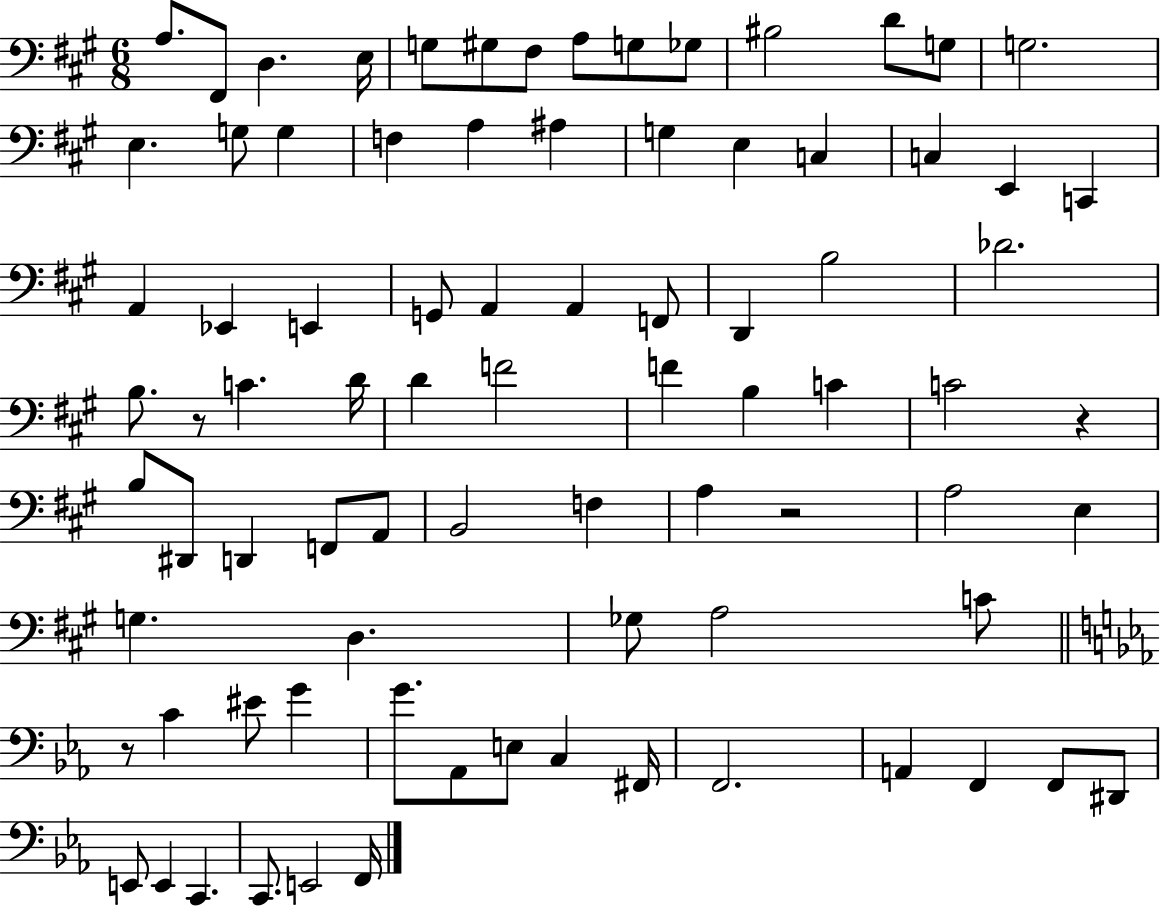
{
  \clef bass
  \numericTimeSignature
  \time 6/8
  \key a \major
  a8. fis,8 d4. e16 | g8 gis8 fis8 a8 g8 ges8 | bis2 d'8 g8 | g2. | \break e4. g8 g4 | f4 a4 ais4 | g4 e4 c4 | c4 e,4 c,4 | \break a,4 ees,4 e,4 | g,8 a,4 a,4 f,8 | d,4 b2 | des'2. | \break b8. r8 c'4. d'16 | d'4 f'2 | f'4 b4 c'4 | c'2 r4 | \break b8 dis,8 d,4 f,8 a,8 | b,2 f4 | a4 r2 | a2 e4 | \break g4. d4. | ges8 a2 c'8 | \bar "||" \break \key ees \major r8 c'4 eis'8 g'4 | g'8. aes,8 e8 c4 fis,16 | f,2. | a,4 f,4 f,8 dis,8 | \break e,8 e,4 c,4. | c,8. e,2 f,16 | \bar "|."
}